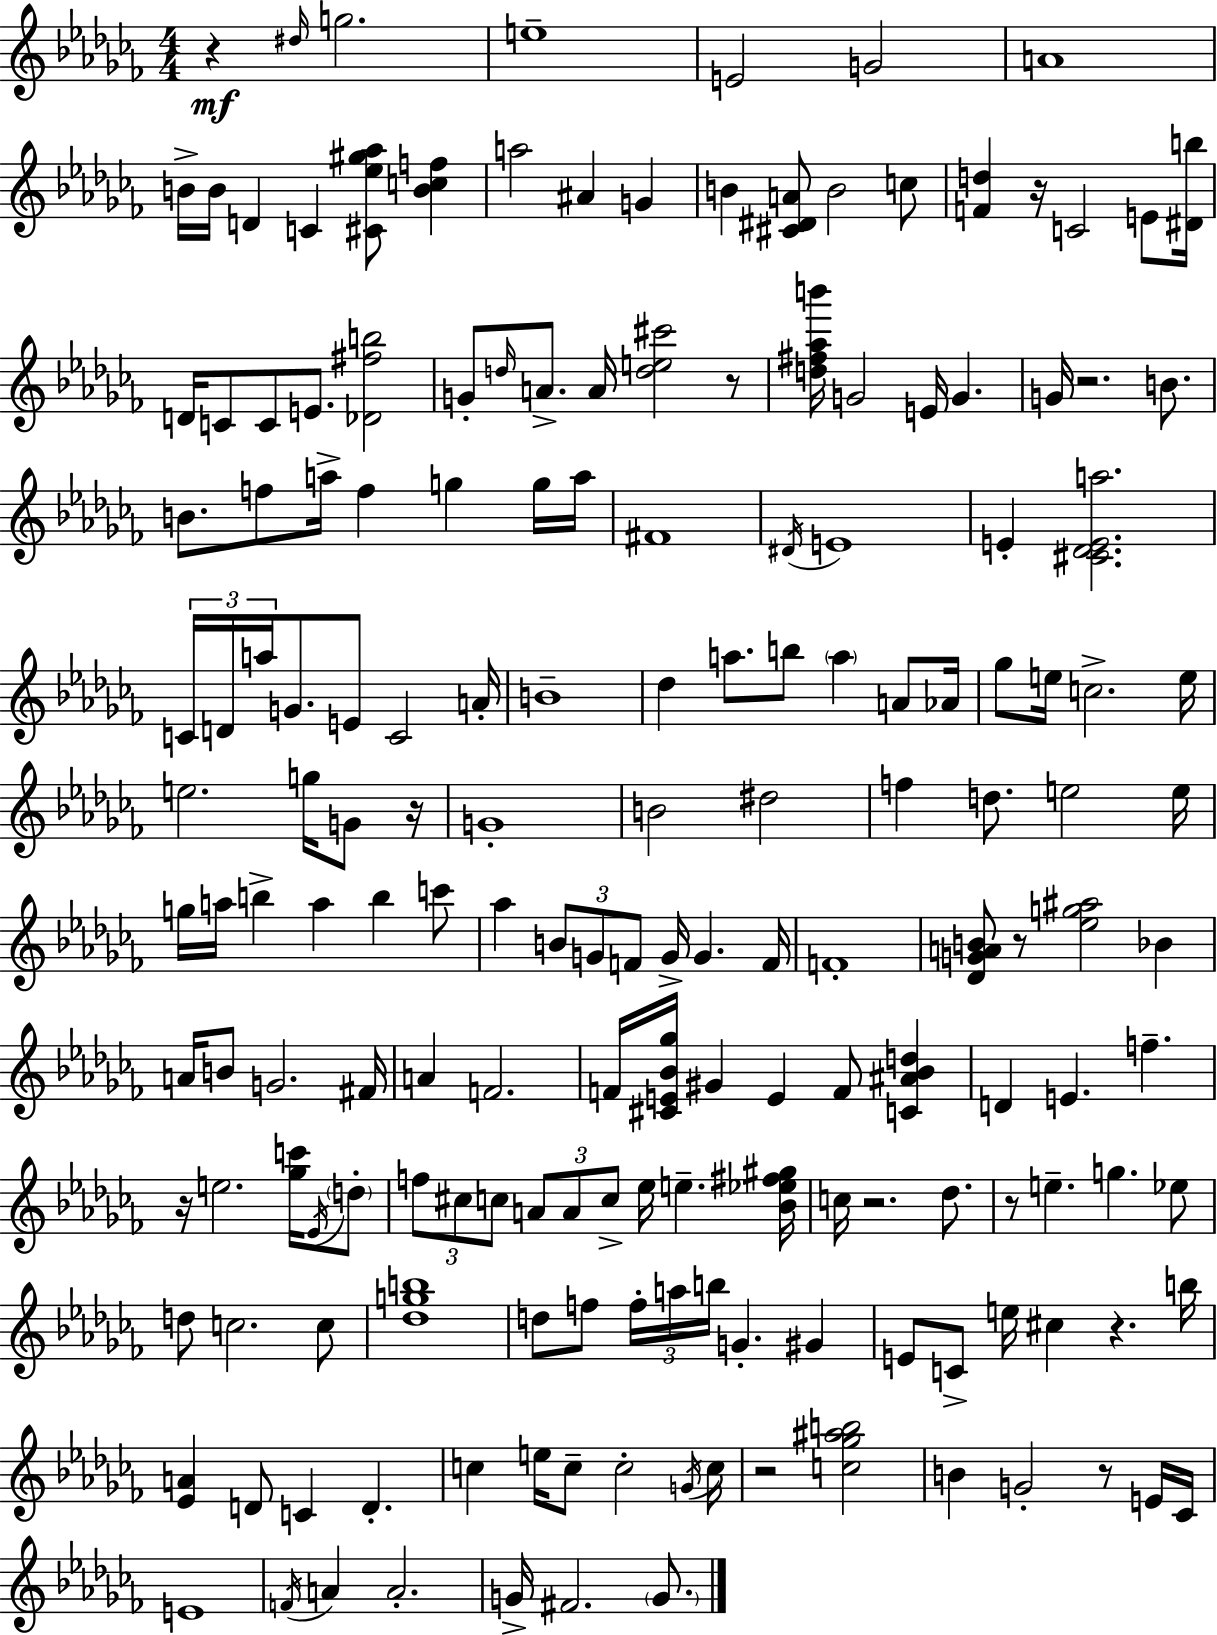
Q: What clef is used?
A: treble